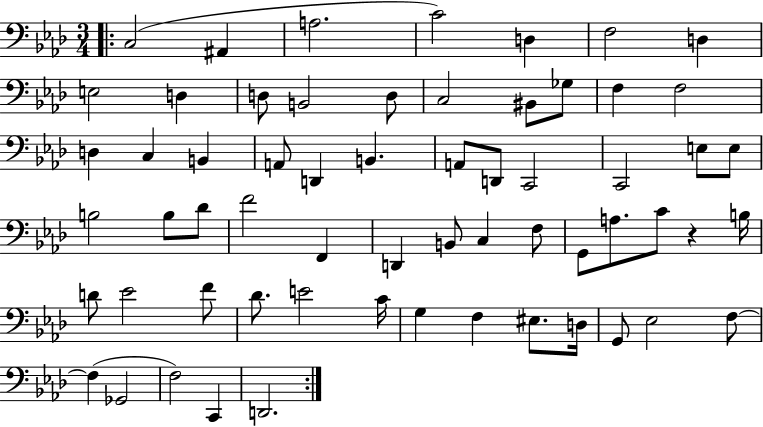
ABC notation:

X:1
T:
M:3/4
L:1/8
K:Ab clef=bass
|: (C,4 ^A,,2 | =A,6 | C4) =D,2 | F,4 =D,2 |
=E,4 =D,2 | =D, =B,,4 =D, | C,4 ^B,, _G, | F,2 F,4 |
=D,2 C,2 =B,,2 | =A,, =D,,2 =B,,3 | =A,, =D,, C,,4 | C,,4 =E, =E, |
=B,4 =B, D | F4 F,,2 | =D,,2 =B,, C,2 F, | G,, =A,3/2 C z2 =B,/2 |
=D E4 F | D3/2 =E4 C/2 | G,2 F,2 ^E,3/2 =D,/2 | G,, E,4 F,- |
(F,2 _G,,4 | F,4) C,,2 | =D,,6 :|